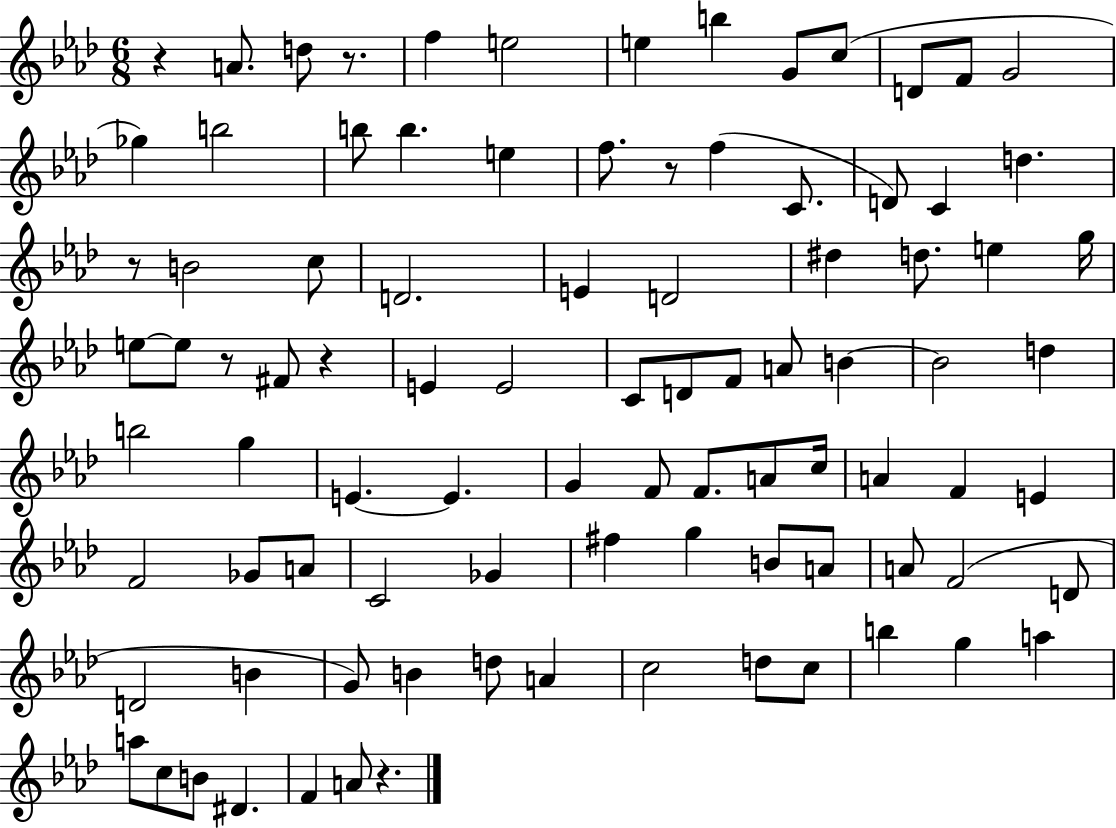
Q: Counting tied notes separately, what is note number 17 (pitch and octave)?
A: F5